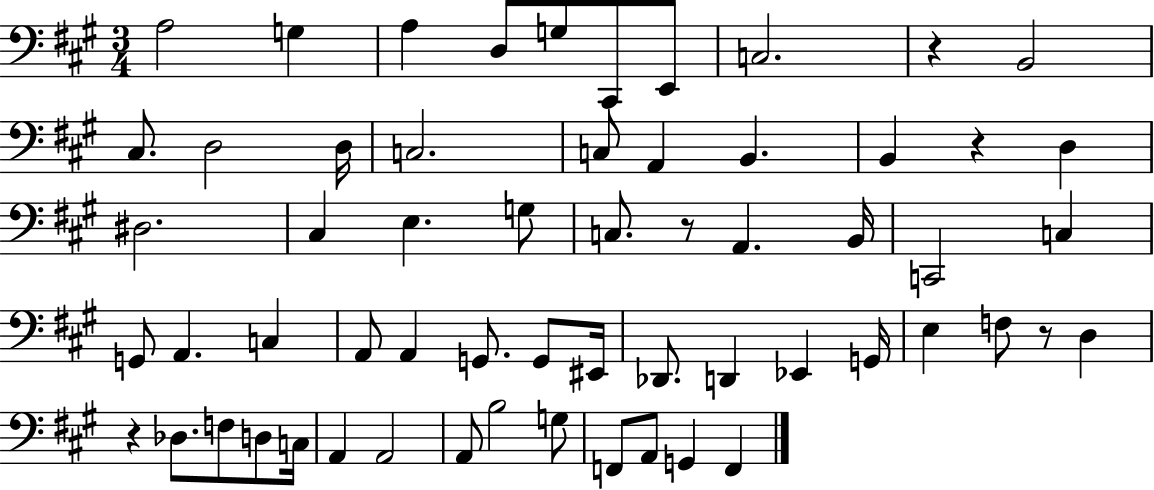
A3/h G3/q A3/q D3/e G3/e C#2/e E2/e C3/h. R/q B2/h C#3/e. D3/h D3/s C3/h. C3/e A2/q B2/q. B2/q R/q D3/q D#3/h. C#3/q E3/q. G3/e C3/e. R/e A2/q. B2/s C2/h C3/q G2/e A2/q. C3/q A2/e A2/q G2/e. G2/e E#2/s Db2/e. D2/q Eb2/q G2/s E3/q F3/e R/e D3/q R/q Db3/e. F3/e D3/e C3/s A2/q A2/h A2/e B3/h G3/e F2/e A2/e G2/q F2/q